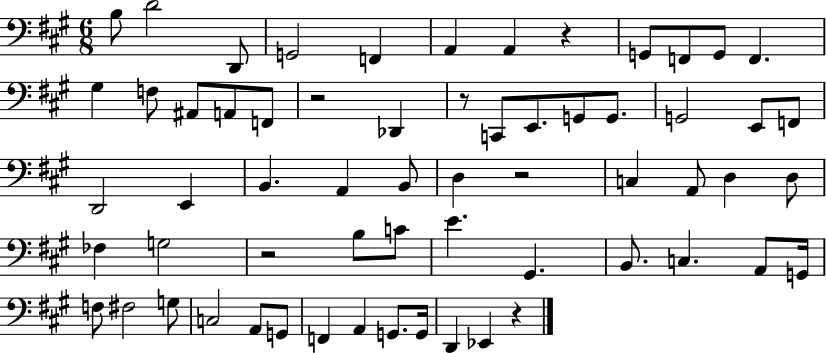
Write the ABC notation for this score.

X:1
T:
M:6/8
L:1/8
K:A clef=bass
B, D4 D,, | =G,,4 =F,,2 | A,,2 A,,2 z2 | =G,, =F,, =G,, =F,,3 |
G,2 =F, ^A,, =A,, =F,, | z4 _D,,2 | z =C,, E,,3/2 =G,, =G,,3/2 | =G,,4 E,, =F,, |
D,,4 E,,2 | B,,3 A,,2 B,, | D,2 z4 | =C,2 A,, D,2 D, |
_F,2 =G,4 | z4 B, =C | E3 G,,3 | B,,3/2 =C,3 A,, =G,,/2 |
=F, ^F,4 =G, | =C,4 A,, =G,, | =F,,2 A,,2 =G,,3/2 =G,,/2 | D,,2 _E,,2 z2 |]